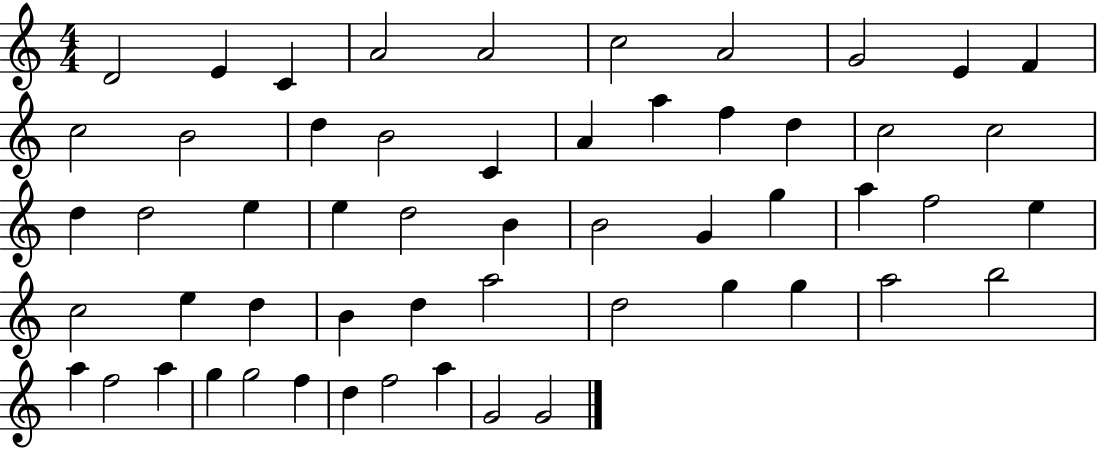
{
  \clef treble
  \numericTimeSignature
  \time 4/4
  \key c \major
  d'2 e'4 c'4 | a'2 a'2 | c''2 a'2 | g'2 e'4 f'4 | \break c''2 b'2 | d''4 b'2 c'4 | a'4 a''4 f''4 d''4 | c''2 c''2 | \break d''4 d''2 e''4 | e''4 d''2 b'4 | b'2 g'4 g''4 | a''4 f''2 e''4 | \break c''2 e''4 d''4 | b'4 d''4 a''2 | d''2 g''4 g''4 | a''2 b''2 | \break a''4 f''2 a''4 | g''4 g''2 f''4 | d''4 f''2 a''4 | g'2 g'2 | \break \bar "|."
}